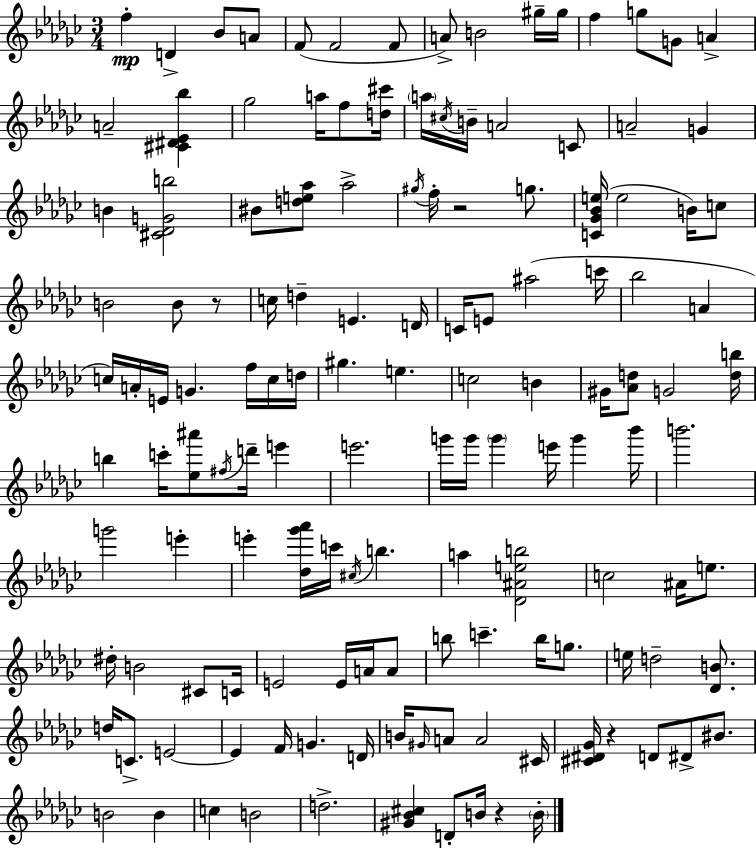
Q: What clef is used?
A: treble